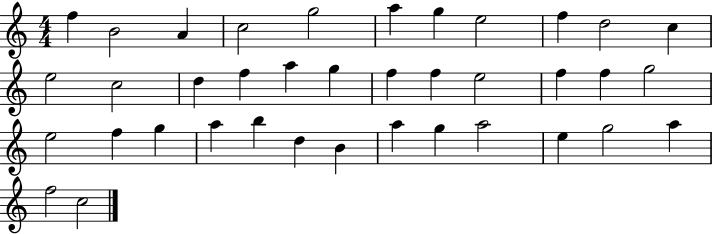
X:1
T:
M:4/4
L:1/8
K:C
f2 B4 A2 | c4 g4 | a2 g2 e4 | f2 d4 c2 |
e4 c4 | d2 f2 a2 g2 | f2 f2 e4 | f2 f2 g4 |
e4 f2 g2 | a2 b2 d2 B2 | a2 g2 a4 | e2 g4 a2 |
f4 c4 |]